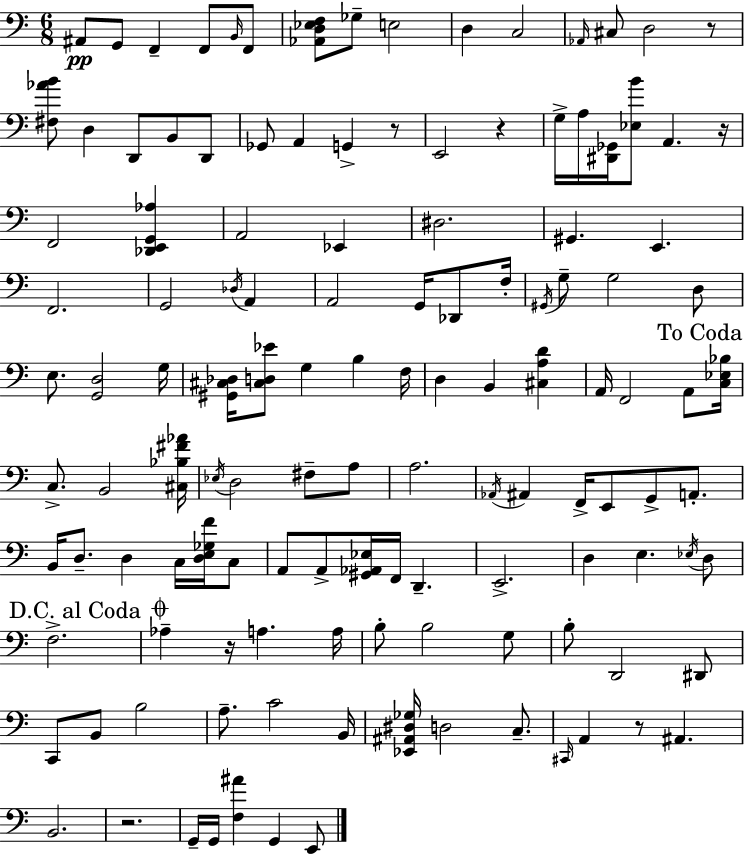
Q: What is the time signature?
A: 6/8